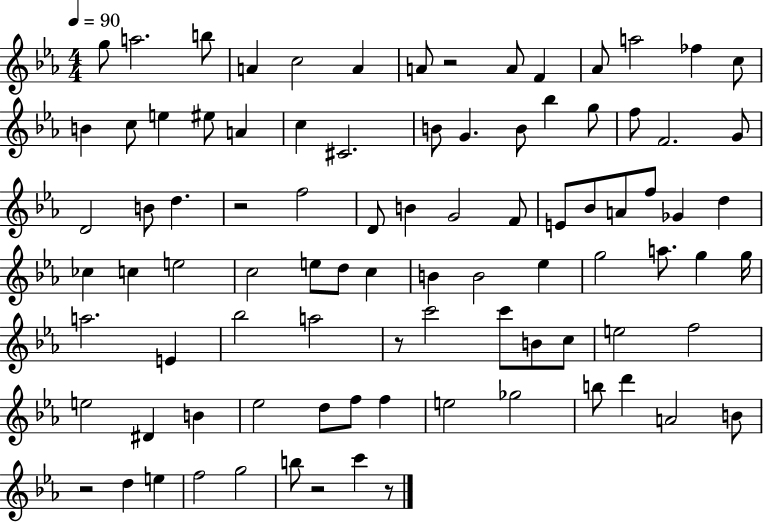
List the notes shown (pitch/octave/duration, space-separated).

G5/e A5/h. B5/e A4/q C5/h A4/q A4/e R/h A4/e F4/q Ab4/e A5/h Fb5/q C5/e B4/q C5/e E5/q E#5/e A4/q C5/q C#4/h. B4/e G4/q. B4/e Bb5/q G5/e F5/e F4/h. G4/e D4/h B4/e D5/q. R/h F5/h D4/e B4/q G4/h F4/e E4/e Bb4/e A4/e F5/e Gb4/q D5/q Cb5/q C5/q E5/h C5/h E5/e D5/e C5/q B4/q B4/h Eb5/q G5/h A5/e. G5/q G5/s A5/h. E4/q Bb5/h A5/h R/e C6/h C6/e B4/e C5/e E5/h F5/h E5/h D#4/q B4/q Eb5/h D5/e F5/e F5/q E5/h Gb5/h B5/e D6/q A4/h B4/e R/h D5/q E5/q F5/h G5/h B5/e R/h C6/q R/e